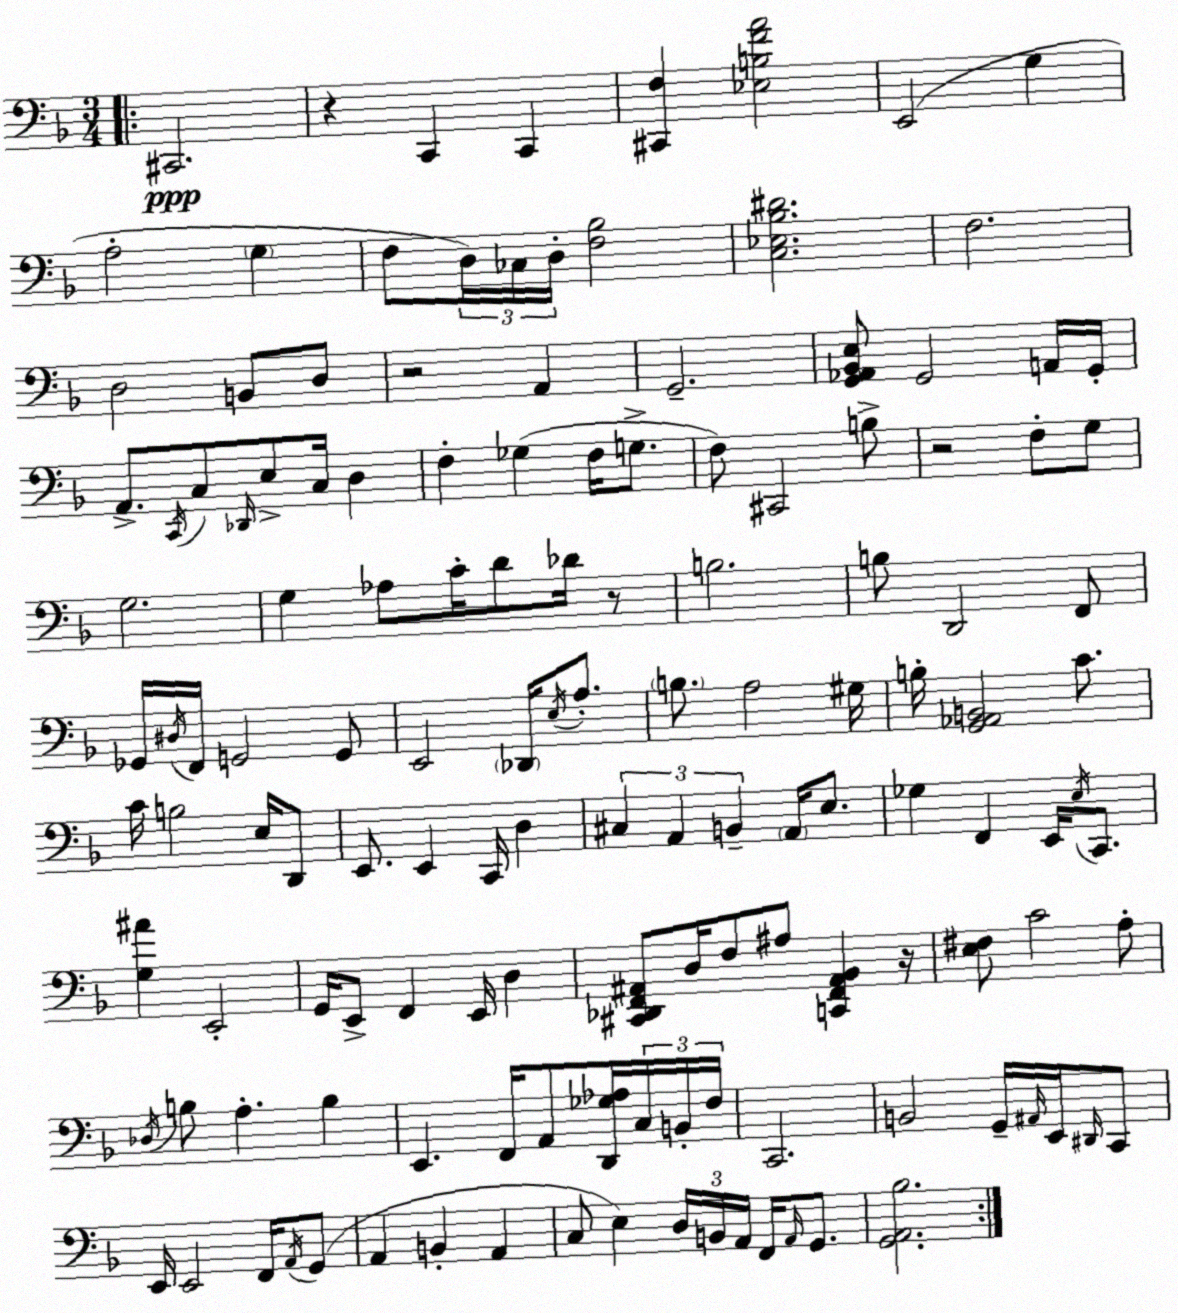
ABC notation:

X:1
T:
M:3/4
L:1/8
K:F clef=bass
|: !ppp!^C,,6 | z2 C,,2 C,,2 | [^C,,F,]2 [_E,=B,FA]4 | (E,,4 G,2 |
.A,4 G,2 | F, (3D,/2) _C,/2 .D,/2 [F,B,]4 | [C,_E,B,^D]6 | F,6 |
D,4 =B,, D, | z4 A,,2 | !tenuto!G,,6 | [G,,_A,,B,,E,] G,,4 =A,,/2 .G,,/2 |
!accent!A,,3/2 {/C,,/2} C, {_D,,/2} !accent!E, C,/2 =D,2 | .F,2 (_G,2 F,/2 !accent!=G,3/2 | F,) ^C,,4 !accent!=B, | z4 .F, G, |
G,6 | G,2 _A, .C/2 D _D/2 z | =B,6 | =B, D,,4 F,, |
_G,,/2 {/^D,/2} F,,/2 =G,,4 =G,, | E,,4 _D,,/2 {/E,/2} .A,3/2 | =B,3/2 A,4 ^G,/2 | .=B,/2 [G,,_A,,=B,,]4 C3/2 |
C/2 =B,4 E,/2 D,, | E,,3/2 E,,2 C,,/2 D,2 | (3^C,2 A,,2 !tenuto!=B,,2 A,,/2 E,3/2 | _G,2 F,,2 E,,/2 {/E,/2} C,,3/2 |
[G,^A]2 .E,,4 | G,,/2 !accent!E,, F,,2 E,,/2 D,2 | [^C,,_D,,F,,^A,,] =D,/2 F, ^A, [=C,,F,,^A,,B,,]2 z/2 | [E,^F,] C4 .A, |
{/_D,/2} =B, .A,3 =B,2 | E,,3 F,,/2 A,, [D,,_G,_A,]/2 (3C,/2 .=B,,/2 F,/2 | C,,6 | =B,,4 !tenuto!G,,/2 {^A,,/2} E,,/2 {^D,,/2} C,, |
E,,/2 E,,4 F,,/2 {/A,,/2} (G,, | A,,2 .=B,,2 A,,2 | C, E,2) (3D,/2 =B,,/2 A,,/2 F,,/2 {A,,/2} G,,3/2 | [G,,A,,B,]6 :|